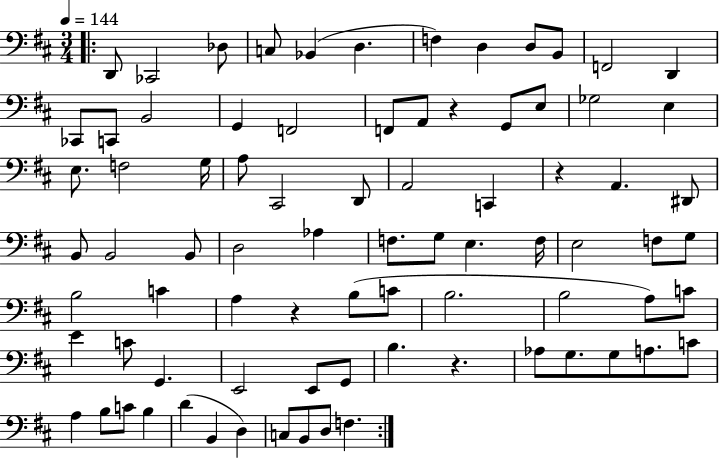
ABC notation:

X:1
T:
M:3/4
L:1/8
Q:1/4=144
K:D clef=bass
|: D,, _C,,4 _D, | =C, (_B,,2 D,3 | =F,2) D,2 D, B,, | =F,,4 D,,2 |
_C,, =C,, B,,4 | G,,2 =F,,4 | =F,, A,, z2 G,, E, | _G,4 E,2 |
E,3/2 =F,4 G,/2 | A, C,,4 D,, | A,,4 =C,,2 | z2 A,,3 ^D,, |
B,, B,,4 B,, | D,4 _A,2 | =F,3/2 G, E,3 =F,/2 | E,4 =F, G, |
B,4 =C2 | A,2 z2 (B, =C | B,6 | B,4 A,) =C |
E2 =C G,,3 | E,,4 E,, G,, | B,3 z3 | _A, G,3/2 G, =A,3/2 =C |
A,2 B, =C B,2 | (D2 B,,2 D,2) | =C, B,, D, =F,3 :|